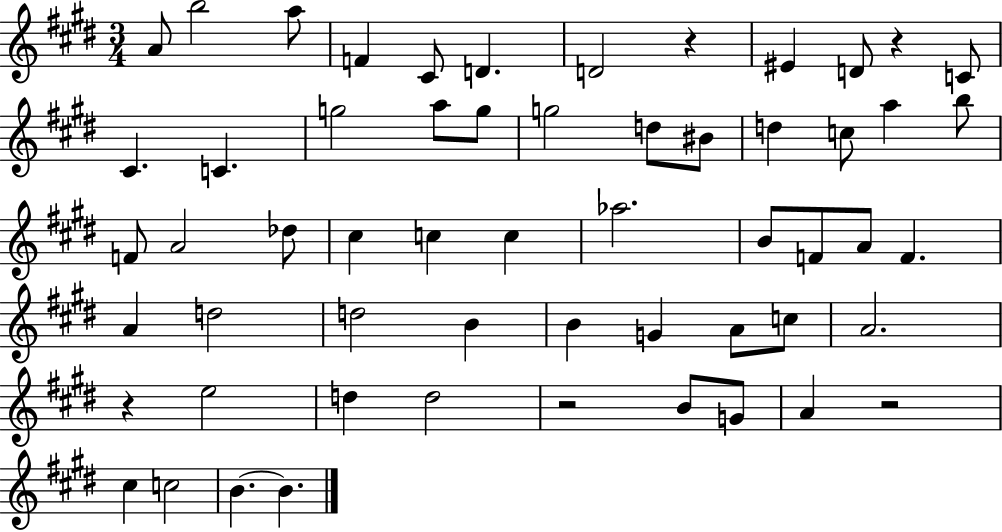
{
  \clef treble
  \numericTimeSignature
  \time 3/4
  \key e \major
  a'8 b''2 a''8 | f'4 cis'8 d'4. | d'2 r4 | eis'4 d'8 r4 c'8 | \break cis'4. c'4. | g''2 a''8 g''8 | g''2 d''8 bis'8 | d''4 c''8 a''4 b''8 | \break f'8 a'2 des''8 | cis''4 c''4 c''4 | aes''2. | b'8 f'8 a'8 f'4. | \break a'4 d''2 | d''2 b'4 | b'4 g'4 a'8 c''8 | a'2. | \break r4 e''2 | d''4 d''2 | r2 b'8 g'8 | a'4 r2 | \break cis''4 c''2 | b'4.~ b'4. | \bar "|."
}